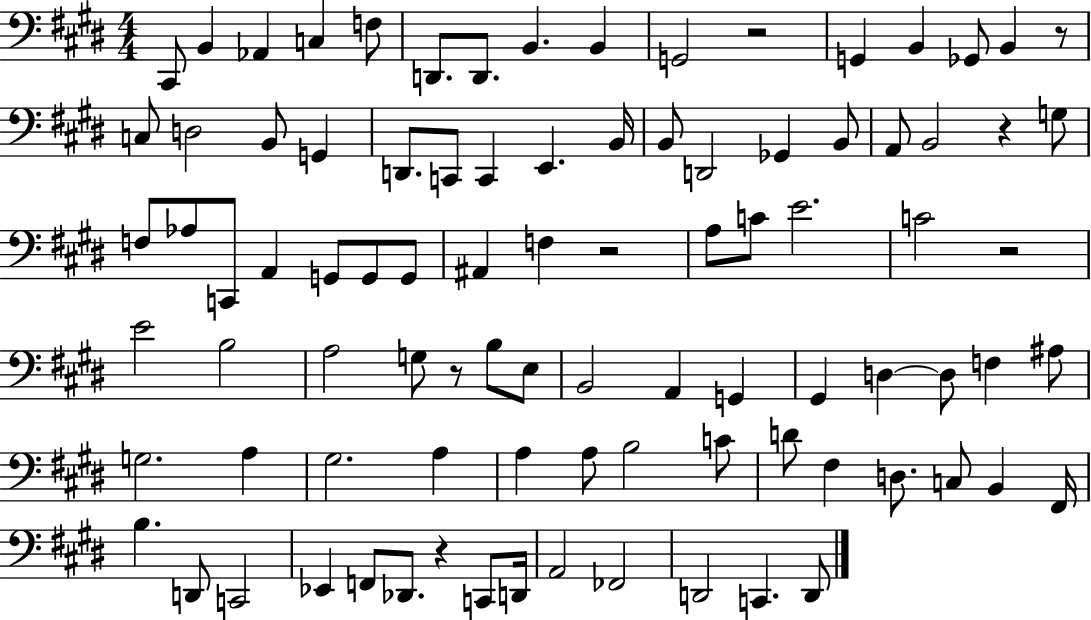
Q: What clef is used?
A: bass